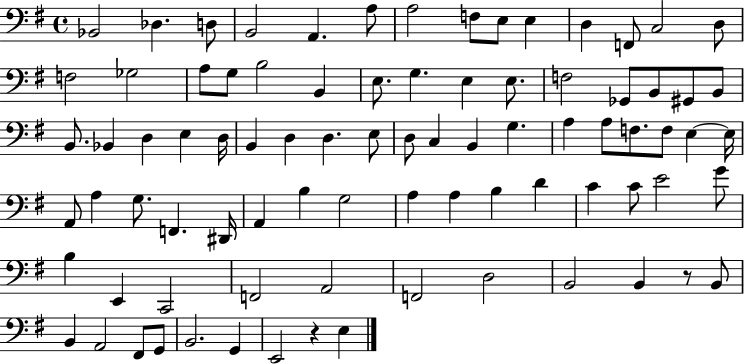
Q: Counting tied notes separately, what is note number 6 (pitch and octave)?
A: A3